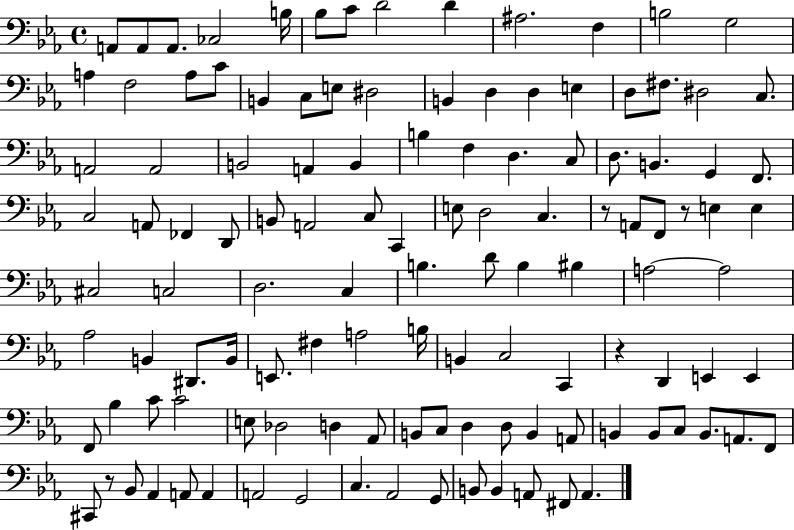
A2/e A2/e A2/e. Cb3/h B3/s Bb3/e C4/e D4/h D4/q A#3/h. F3/q B3/h G3/h A3/q F3/h A3/e C4/e B2/q C3/e E3/e D#3/h B2/q D3/q D3/q E3/q D3/e F#3/e. D#3/h C3/e. A2/h A2/h B2/h A2/q B2/q B3/q F3/q D3/q. C3/e D3/e. B2/q. G2/q F2/e. C3/h A2/e Fb2/q D2/e B2/e A2/h C3/e C2/q E3/e D3/h C3/q. R/e A2/e F2/e R/e E3/q E3/q C#3/h C3/h D3/h. C3/q B3/q. D4/e B3/q B#3/q A3/h A3/h Ab3/h B2/q D#2/e. B2/s E2/e. F#3/q A3/h B3/s B2/q C3/h C2/q R/q D2/q E2/q E2/q F2/e Bb3/q C4/e C4/h E3/e Db3/h D3/q Ab2/e B2/e C3/e D3/q D3/e B2/q A2/e B2/q B2/e C3/e B2/e. A2/e. F2/e C#2/e R/e Bb2/e Ab2/q A2/e A2/q A2/h G2/h C3/q. Ab2/h G2/e B2/e B2/q A2/e F#2/e A2/q.